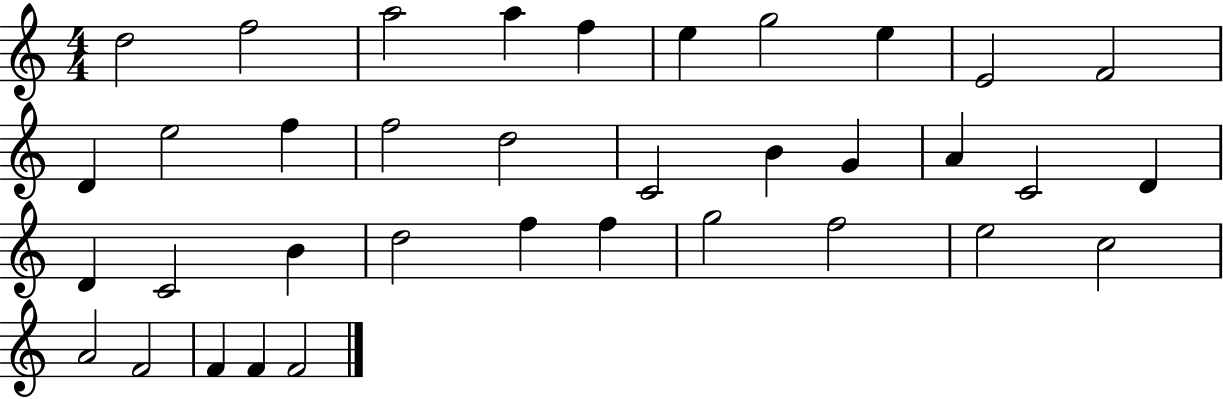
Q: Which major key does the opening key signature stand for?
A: C major